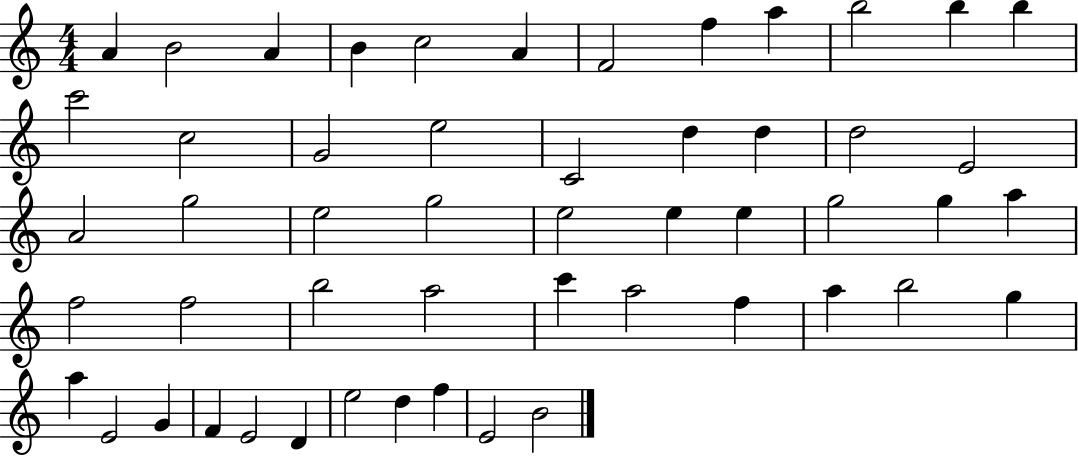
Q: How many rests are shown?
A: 0